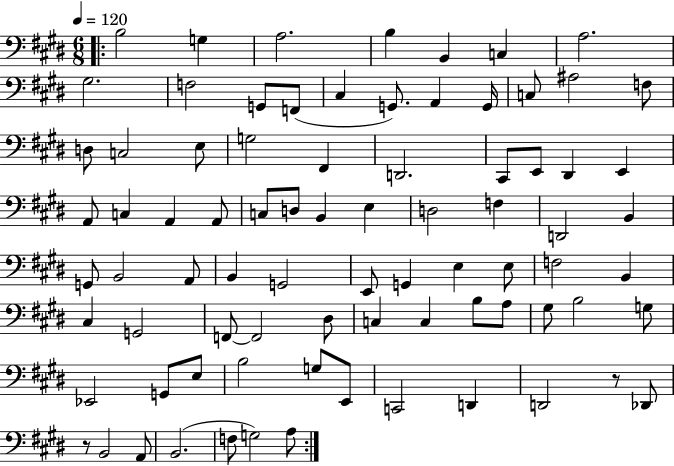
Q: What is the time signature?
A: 6/8